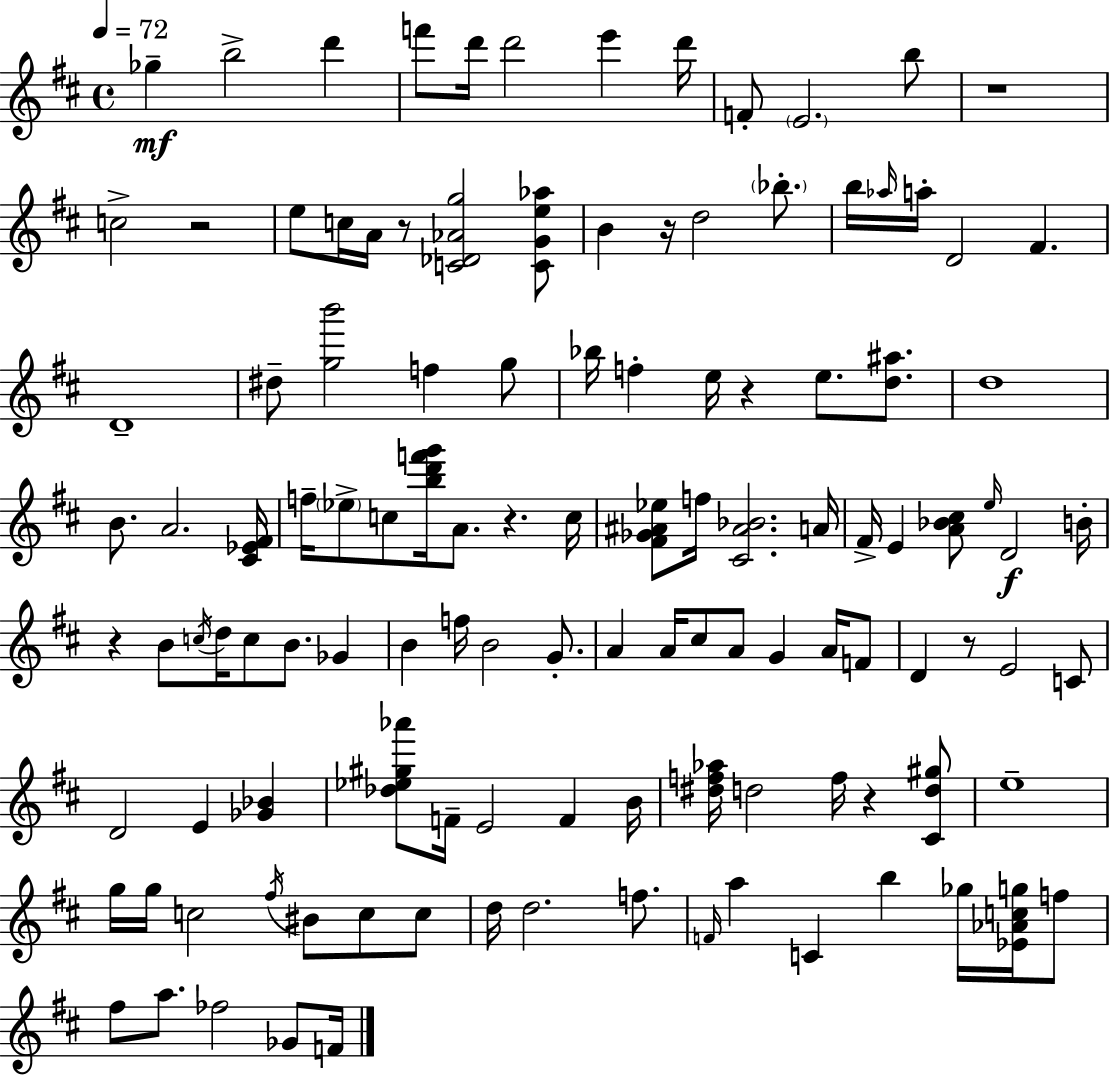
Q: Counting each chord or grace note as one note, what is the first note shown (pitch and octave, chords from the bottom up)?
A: Gb5